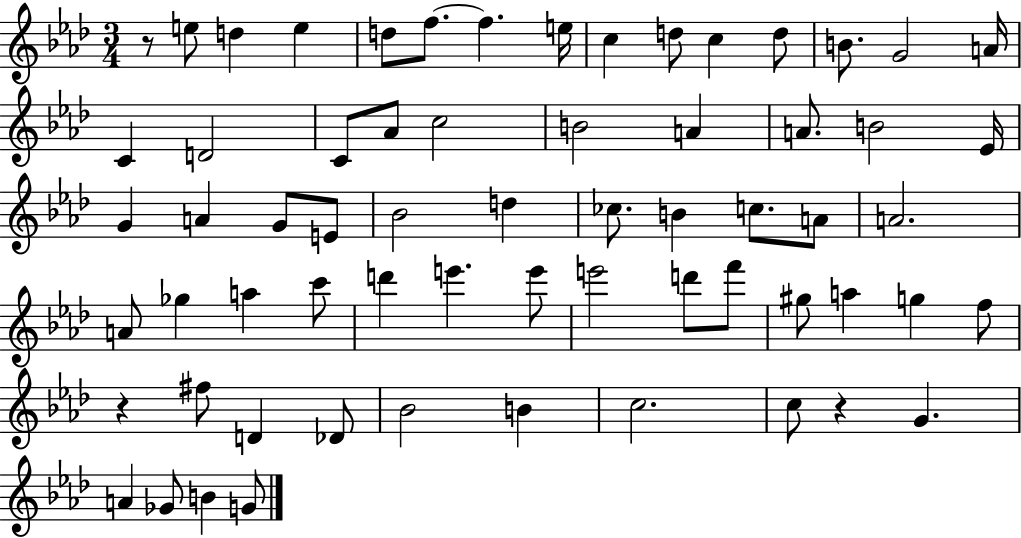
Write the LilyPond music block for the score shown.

{
  \clef treble
  \numericTimeSignature
  \time 3/4
  \key aes \major
  r8 e''8 d''4 e''4 | d''8 f''8.~ f''4. e''16 | c''4 d''8 c''4 d''8 | b'8. g'2 a'16 | \break c'4 d'2 | c'8 aes'8 c''2 | b'2 a'4 | a'8. b'2 ees'16 | \break g'4 a'4 g'8 e'8 | bes'2 d''4 | ces''8. b'4 c''8. a'8 | a'2. | \break a'8 ges''4 a''4 c'''8 | d'''4 e'''4. e'''8 | e'''2 d'''8 f'''8 | gis''8 a''4 g''4 f''8 | \break r4 fis''8 d'4 des'8 | bes'2 b'4 | c''2. | c''8 r4 g'4. | \break a'4 ges'8 b'4 g'8 | \bar "|."
}